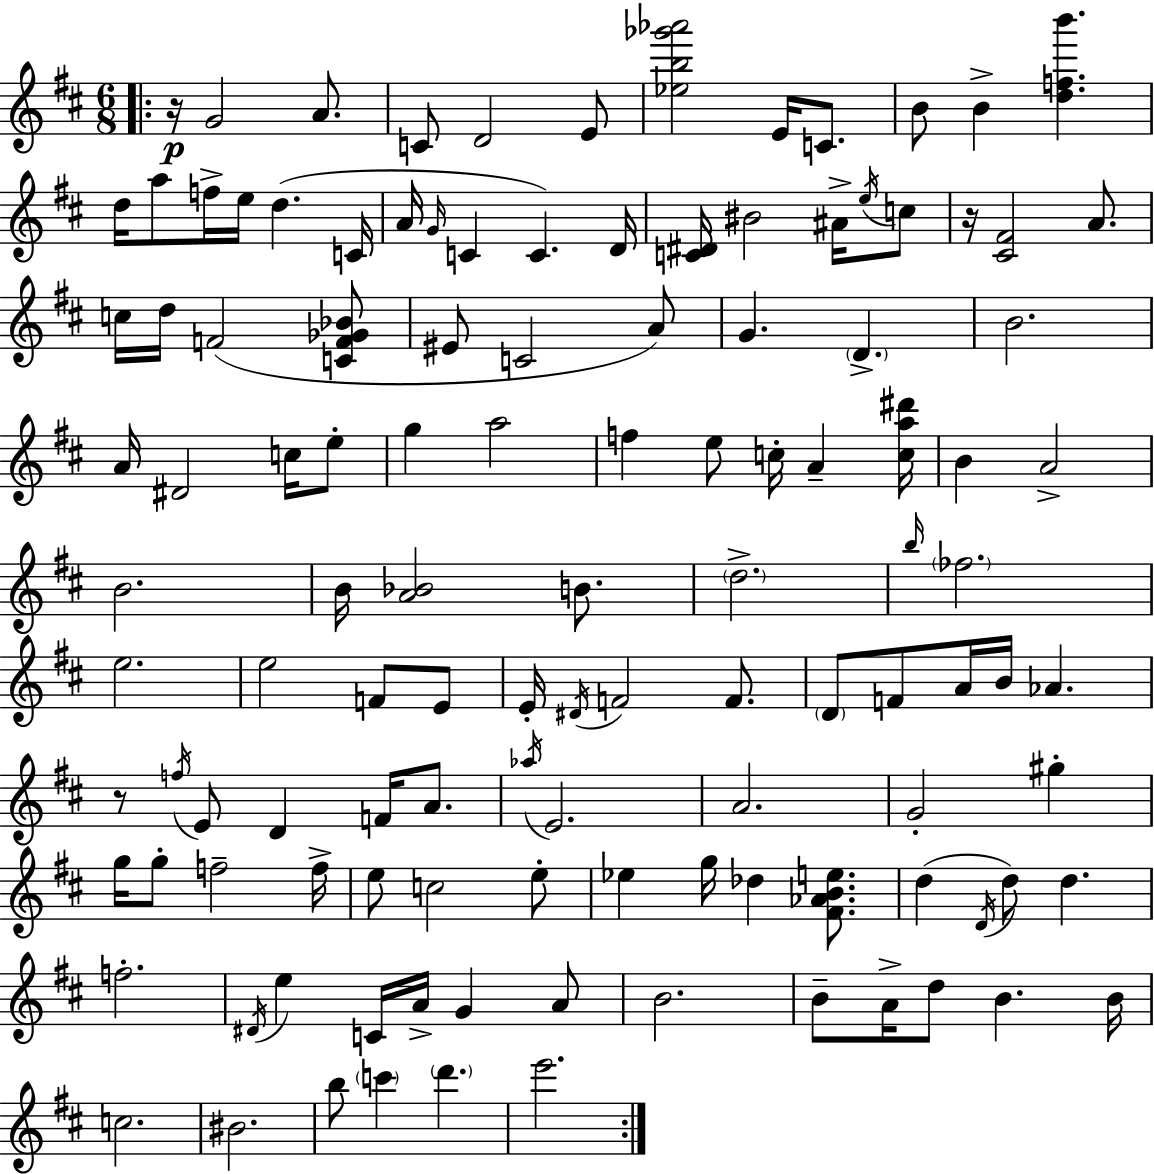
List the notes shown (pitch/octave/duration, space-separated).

R/s G4/h A4/e. C4/e D4/h E4/e [Eb5,B5,Gb6,Ab6]/h E4/s C4/e. B4/e B4/q [D5,F5,B6]/q. D5/s A5/e F5/s E5/s D5/q. C4/s A4/s {G4/s} C4/q C4/q. D4/s [C4,D#4]/s B#4/h A#4/s {E5/s} C5/e R/s [C#4,F#4]/h A4/e. C5/s D5/s F4/h [C4,F4,Gb4,Bb4]/e E#4/e C4/h A4/e G4/q. D4/q. B4/h. A4/s D#4/h C5/s E5/e G5/q A5/h F5/q E5/e C5/s A4/q [C5,A5,D#6]/s B4/q A4/h B4/h. B4/s [A4,Bb4]/h B4/e. D5/h. {B5/s} Fb5/h. E5/h. E5/h F4/e E4/e E4/s {D#4/s} F4/h F4/e. D4/e F4/e A4/s B4/s Ab4/q. R/e {F5/s} E4/e D4/q F4/s A4/e. {Ab5/s} E4/h. A4/h. G4/h G#5/q G5/s G5/e F5/h F5/s E5/e C5/h E5/e Eb5/q G5/s Db5/q [F#4,Ab4,B4,E5]/e. D5/q {D4/s} D5/e D5/q. F5/h. {D#4/s} E5/q C4/s A4/s G4/q A4/e B4/h. B4/e A4/s D5/e B4/q. B4/s C5/h. B#4/h. B5/e C6/q D6/q. E6/h.